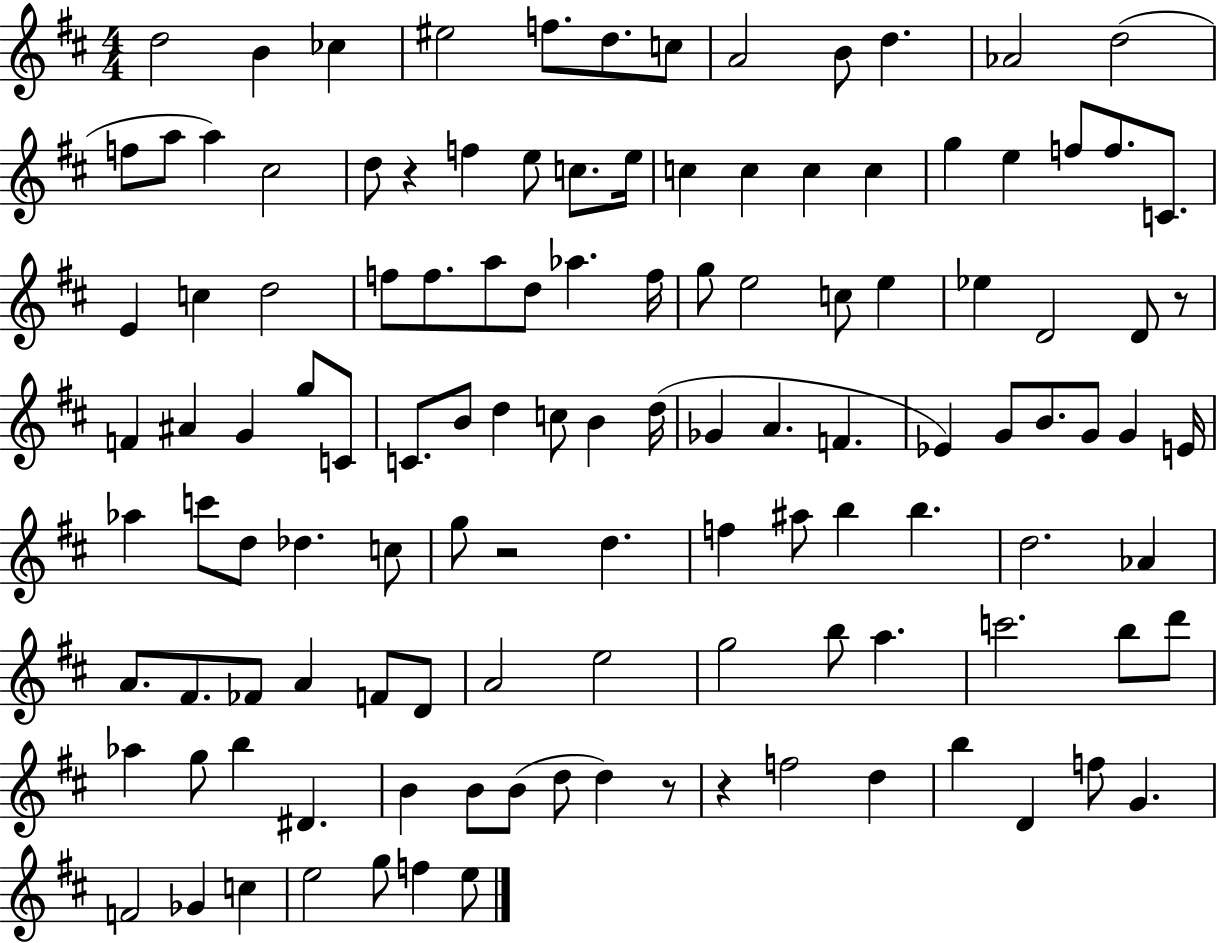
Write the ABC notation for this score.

X:1
T:
M:4/4
L:1/8
K:D
d4 B2 _c2 | ^e4 =f3/2 d3/2 =c | A4 B d3 | _A4 (d4 |
=f a a2) c4 | d z2 =f2 e =c3/2 e/2 | =c2 =c2 =c2 =c2 | g2 e2 =f =f3/2 =C3/2 |
E2 =c2 d4 | =f =f3/2 a d _a3 =f/2 | g e4 =c e2 | _e2 D4 D z |
=F2 ^A2 G2 g =C | =C3/2 B d2 =c B2 (d/2 | _G2 A3 =F3 | _E2) G B3/2 G G2 =E/2 |
_a2 =c' d _d3 =c | g z4 d3 | =f2 ^a b2 b3 | d6 _A2 |
A3/2 F3/2 _F A2 =F D | A4 e4 | g4 b a3 | =c'6 b d' |
_a2 g b2 ^D3 | B2 B (B d d2) z | z2 =f4 d2 | b2 D2 =f G3 |
=F4 _G2 =c2 | e4 g =f2 e |]